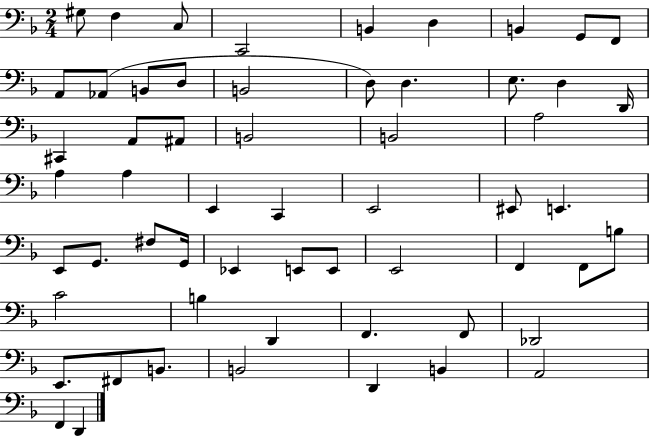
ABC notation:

X:1
T:
M:2/4
L:1/8
K:F clef=bass
^G, F,2 C, | C,,4 | =B,,2 D,2 | =B,,2 G,, F,, |
A,, (_A,, =B,, D, | =B,,4 | D,) D,3 | E,3/2 D,2 D,,/2 |
^C,,2 A,, ^A,, | =B,,4 | =B,,4 | A,4 |
A,2 A,2 | E,,2 C,,2 | E,,4 | ^E,, =E,,3 |
E,, G,,3/2 ^F, G,,/2 | _E,,2 =E,, =E,, | E,,4 | F,,2 F,, =B, |
C4 | =B,2 D,,2 | F,,3 F,, | _D,,4 |
E,,3/2 ^F,, =B,,3/2 | =B,,4 | D,,2 =B,,2 | A,,4 |
F,,2 D,,2 |]